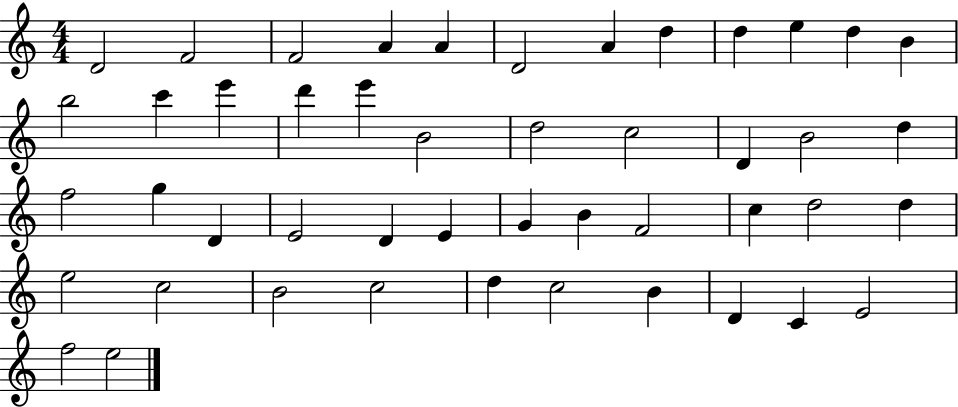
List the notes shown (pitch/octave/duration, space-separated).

D4/h F4/h F4/h A4/q A4/q D4/h A4/q D5/q D5/q E5/q D5/q B4/q B5/h C6/q E6/q D6/q E6/q B4/h D5/h C5/h D4/q B4/h D5/q F5/h G5/q D4/q E4/h D4/q E4/q G4/q B4/q F4/h C5/q D5/h D5/q E5/h C5/h B4/h C5/h D5/q C5/h B4/q D4/q C4/q E4/h F5/h E5/h